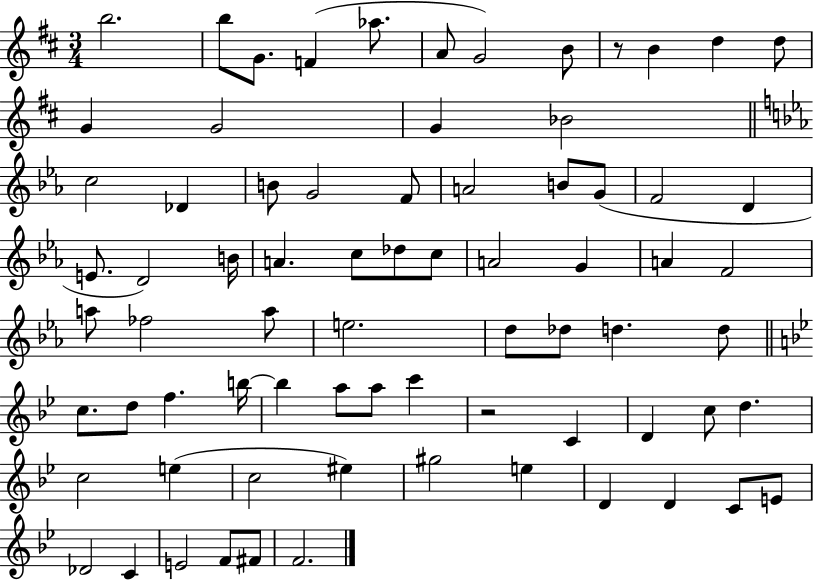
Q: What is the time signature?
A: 3/4